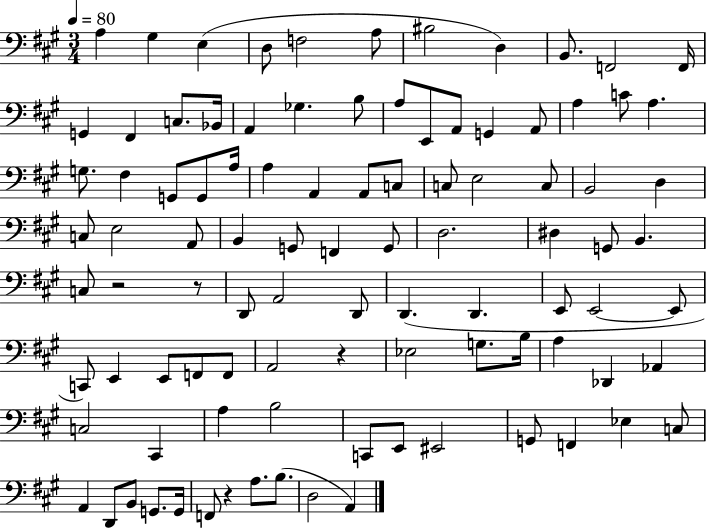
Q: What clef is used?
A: bass